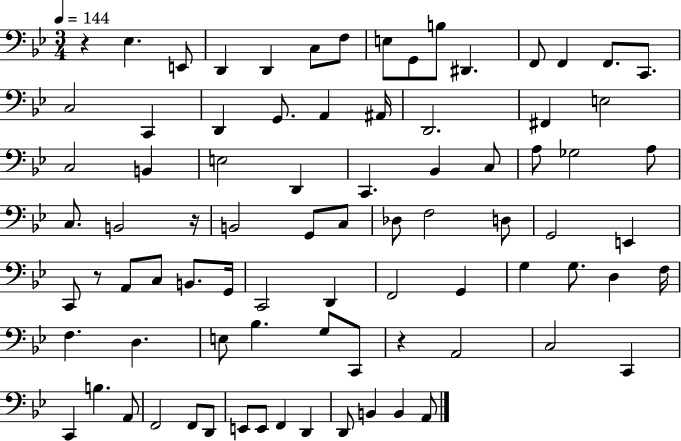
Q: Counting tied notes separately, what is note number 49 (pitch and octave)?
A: C2